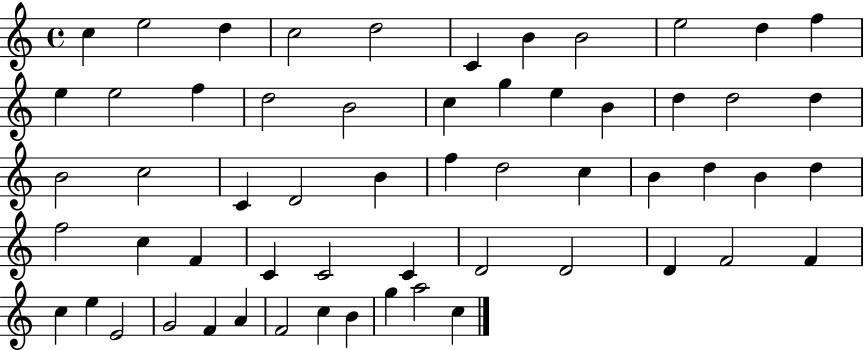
C5/q E5/h D5/q C5/h D5/h C4/q B4/q B4/h E5/h D5/q F5/q E5/q E5/h F5/q D5/h B4/h C5/q G5/q E5/q B4/q D5/q D5/h D5/q B4/h C5/h C4/q D4/h B4/q F5/q D5/h C5/q B4/q D5/q B4/q D5/q F5/h C5/q F4/q C4/q C4/h C4/q D4/h D4/h D4/q F4/h F4/q C5/q E5/q E4/h G4/h F4/q A4/q F4/h C5/q B4/q G5/q A5/h C5/q